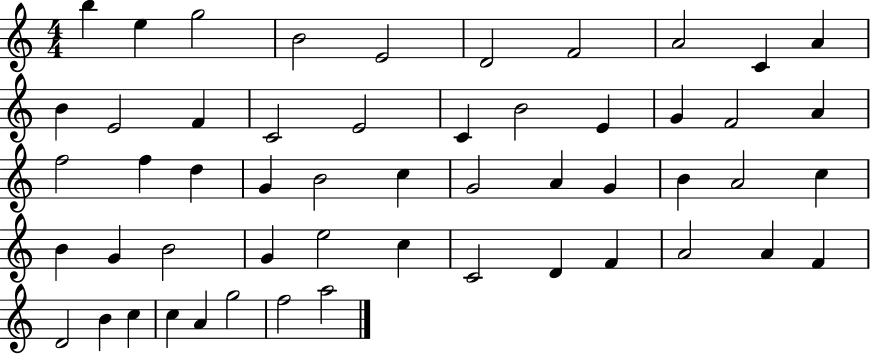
B5/q E5/q G5/h B4/h E4/h D4/h F4/h A4/h C4/q A4/q B4/q E4/h F4/q C4/h E4/h C4/q B4/h E4/q G4/q F4/h A4/q F5/h F5/q D5/q G4/q B4/h C5/q G4/h A4/q G4/q B4/q A4/h C5/q B4/q G4/q B4/h G4/q E5/h C5/q C4/h D4/q F4/q A4/h A4/q F4/q D4/h B4/q C5/q C5/q A4/q G5/h F5/h A5/h